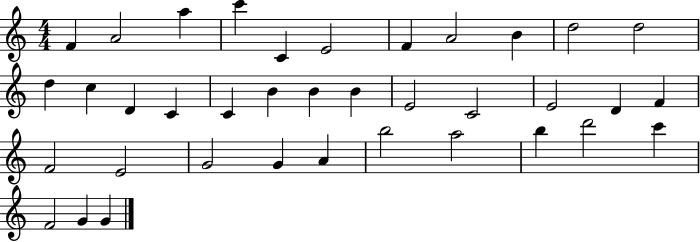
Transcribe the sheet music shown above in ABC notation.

X:1
T:
M:4/4
L:1/8
K:C
F2 A4 a2 | c'2 C2 E4 | F2 A4 B2 | d4 d4 |
d2 c2 D2 C2 | C2 B2 B2 B2 | E4 C4 | E4 D2 F2 |
F4 E4 | G4 G2 A2 | b4 a4 | b2 d'4 c'2 |
F4 G2 G2 |]